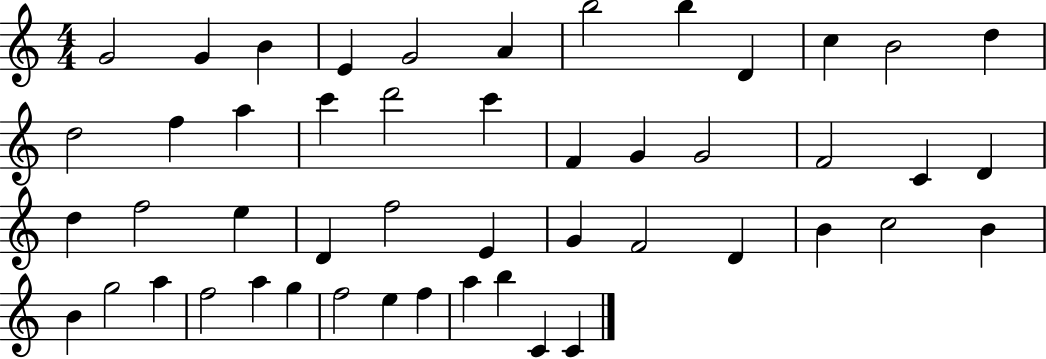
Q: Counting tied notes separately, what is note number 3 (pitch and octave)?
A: B4